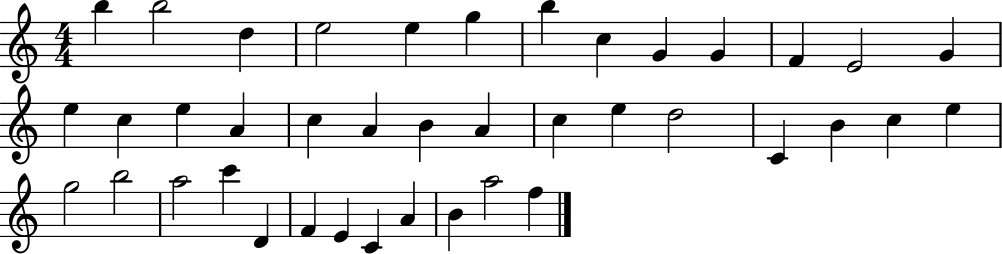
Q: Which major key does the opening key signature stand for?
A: C major